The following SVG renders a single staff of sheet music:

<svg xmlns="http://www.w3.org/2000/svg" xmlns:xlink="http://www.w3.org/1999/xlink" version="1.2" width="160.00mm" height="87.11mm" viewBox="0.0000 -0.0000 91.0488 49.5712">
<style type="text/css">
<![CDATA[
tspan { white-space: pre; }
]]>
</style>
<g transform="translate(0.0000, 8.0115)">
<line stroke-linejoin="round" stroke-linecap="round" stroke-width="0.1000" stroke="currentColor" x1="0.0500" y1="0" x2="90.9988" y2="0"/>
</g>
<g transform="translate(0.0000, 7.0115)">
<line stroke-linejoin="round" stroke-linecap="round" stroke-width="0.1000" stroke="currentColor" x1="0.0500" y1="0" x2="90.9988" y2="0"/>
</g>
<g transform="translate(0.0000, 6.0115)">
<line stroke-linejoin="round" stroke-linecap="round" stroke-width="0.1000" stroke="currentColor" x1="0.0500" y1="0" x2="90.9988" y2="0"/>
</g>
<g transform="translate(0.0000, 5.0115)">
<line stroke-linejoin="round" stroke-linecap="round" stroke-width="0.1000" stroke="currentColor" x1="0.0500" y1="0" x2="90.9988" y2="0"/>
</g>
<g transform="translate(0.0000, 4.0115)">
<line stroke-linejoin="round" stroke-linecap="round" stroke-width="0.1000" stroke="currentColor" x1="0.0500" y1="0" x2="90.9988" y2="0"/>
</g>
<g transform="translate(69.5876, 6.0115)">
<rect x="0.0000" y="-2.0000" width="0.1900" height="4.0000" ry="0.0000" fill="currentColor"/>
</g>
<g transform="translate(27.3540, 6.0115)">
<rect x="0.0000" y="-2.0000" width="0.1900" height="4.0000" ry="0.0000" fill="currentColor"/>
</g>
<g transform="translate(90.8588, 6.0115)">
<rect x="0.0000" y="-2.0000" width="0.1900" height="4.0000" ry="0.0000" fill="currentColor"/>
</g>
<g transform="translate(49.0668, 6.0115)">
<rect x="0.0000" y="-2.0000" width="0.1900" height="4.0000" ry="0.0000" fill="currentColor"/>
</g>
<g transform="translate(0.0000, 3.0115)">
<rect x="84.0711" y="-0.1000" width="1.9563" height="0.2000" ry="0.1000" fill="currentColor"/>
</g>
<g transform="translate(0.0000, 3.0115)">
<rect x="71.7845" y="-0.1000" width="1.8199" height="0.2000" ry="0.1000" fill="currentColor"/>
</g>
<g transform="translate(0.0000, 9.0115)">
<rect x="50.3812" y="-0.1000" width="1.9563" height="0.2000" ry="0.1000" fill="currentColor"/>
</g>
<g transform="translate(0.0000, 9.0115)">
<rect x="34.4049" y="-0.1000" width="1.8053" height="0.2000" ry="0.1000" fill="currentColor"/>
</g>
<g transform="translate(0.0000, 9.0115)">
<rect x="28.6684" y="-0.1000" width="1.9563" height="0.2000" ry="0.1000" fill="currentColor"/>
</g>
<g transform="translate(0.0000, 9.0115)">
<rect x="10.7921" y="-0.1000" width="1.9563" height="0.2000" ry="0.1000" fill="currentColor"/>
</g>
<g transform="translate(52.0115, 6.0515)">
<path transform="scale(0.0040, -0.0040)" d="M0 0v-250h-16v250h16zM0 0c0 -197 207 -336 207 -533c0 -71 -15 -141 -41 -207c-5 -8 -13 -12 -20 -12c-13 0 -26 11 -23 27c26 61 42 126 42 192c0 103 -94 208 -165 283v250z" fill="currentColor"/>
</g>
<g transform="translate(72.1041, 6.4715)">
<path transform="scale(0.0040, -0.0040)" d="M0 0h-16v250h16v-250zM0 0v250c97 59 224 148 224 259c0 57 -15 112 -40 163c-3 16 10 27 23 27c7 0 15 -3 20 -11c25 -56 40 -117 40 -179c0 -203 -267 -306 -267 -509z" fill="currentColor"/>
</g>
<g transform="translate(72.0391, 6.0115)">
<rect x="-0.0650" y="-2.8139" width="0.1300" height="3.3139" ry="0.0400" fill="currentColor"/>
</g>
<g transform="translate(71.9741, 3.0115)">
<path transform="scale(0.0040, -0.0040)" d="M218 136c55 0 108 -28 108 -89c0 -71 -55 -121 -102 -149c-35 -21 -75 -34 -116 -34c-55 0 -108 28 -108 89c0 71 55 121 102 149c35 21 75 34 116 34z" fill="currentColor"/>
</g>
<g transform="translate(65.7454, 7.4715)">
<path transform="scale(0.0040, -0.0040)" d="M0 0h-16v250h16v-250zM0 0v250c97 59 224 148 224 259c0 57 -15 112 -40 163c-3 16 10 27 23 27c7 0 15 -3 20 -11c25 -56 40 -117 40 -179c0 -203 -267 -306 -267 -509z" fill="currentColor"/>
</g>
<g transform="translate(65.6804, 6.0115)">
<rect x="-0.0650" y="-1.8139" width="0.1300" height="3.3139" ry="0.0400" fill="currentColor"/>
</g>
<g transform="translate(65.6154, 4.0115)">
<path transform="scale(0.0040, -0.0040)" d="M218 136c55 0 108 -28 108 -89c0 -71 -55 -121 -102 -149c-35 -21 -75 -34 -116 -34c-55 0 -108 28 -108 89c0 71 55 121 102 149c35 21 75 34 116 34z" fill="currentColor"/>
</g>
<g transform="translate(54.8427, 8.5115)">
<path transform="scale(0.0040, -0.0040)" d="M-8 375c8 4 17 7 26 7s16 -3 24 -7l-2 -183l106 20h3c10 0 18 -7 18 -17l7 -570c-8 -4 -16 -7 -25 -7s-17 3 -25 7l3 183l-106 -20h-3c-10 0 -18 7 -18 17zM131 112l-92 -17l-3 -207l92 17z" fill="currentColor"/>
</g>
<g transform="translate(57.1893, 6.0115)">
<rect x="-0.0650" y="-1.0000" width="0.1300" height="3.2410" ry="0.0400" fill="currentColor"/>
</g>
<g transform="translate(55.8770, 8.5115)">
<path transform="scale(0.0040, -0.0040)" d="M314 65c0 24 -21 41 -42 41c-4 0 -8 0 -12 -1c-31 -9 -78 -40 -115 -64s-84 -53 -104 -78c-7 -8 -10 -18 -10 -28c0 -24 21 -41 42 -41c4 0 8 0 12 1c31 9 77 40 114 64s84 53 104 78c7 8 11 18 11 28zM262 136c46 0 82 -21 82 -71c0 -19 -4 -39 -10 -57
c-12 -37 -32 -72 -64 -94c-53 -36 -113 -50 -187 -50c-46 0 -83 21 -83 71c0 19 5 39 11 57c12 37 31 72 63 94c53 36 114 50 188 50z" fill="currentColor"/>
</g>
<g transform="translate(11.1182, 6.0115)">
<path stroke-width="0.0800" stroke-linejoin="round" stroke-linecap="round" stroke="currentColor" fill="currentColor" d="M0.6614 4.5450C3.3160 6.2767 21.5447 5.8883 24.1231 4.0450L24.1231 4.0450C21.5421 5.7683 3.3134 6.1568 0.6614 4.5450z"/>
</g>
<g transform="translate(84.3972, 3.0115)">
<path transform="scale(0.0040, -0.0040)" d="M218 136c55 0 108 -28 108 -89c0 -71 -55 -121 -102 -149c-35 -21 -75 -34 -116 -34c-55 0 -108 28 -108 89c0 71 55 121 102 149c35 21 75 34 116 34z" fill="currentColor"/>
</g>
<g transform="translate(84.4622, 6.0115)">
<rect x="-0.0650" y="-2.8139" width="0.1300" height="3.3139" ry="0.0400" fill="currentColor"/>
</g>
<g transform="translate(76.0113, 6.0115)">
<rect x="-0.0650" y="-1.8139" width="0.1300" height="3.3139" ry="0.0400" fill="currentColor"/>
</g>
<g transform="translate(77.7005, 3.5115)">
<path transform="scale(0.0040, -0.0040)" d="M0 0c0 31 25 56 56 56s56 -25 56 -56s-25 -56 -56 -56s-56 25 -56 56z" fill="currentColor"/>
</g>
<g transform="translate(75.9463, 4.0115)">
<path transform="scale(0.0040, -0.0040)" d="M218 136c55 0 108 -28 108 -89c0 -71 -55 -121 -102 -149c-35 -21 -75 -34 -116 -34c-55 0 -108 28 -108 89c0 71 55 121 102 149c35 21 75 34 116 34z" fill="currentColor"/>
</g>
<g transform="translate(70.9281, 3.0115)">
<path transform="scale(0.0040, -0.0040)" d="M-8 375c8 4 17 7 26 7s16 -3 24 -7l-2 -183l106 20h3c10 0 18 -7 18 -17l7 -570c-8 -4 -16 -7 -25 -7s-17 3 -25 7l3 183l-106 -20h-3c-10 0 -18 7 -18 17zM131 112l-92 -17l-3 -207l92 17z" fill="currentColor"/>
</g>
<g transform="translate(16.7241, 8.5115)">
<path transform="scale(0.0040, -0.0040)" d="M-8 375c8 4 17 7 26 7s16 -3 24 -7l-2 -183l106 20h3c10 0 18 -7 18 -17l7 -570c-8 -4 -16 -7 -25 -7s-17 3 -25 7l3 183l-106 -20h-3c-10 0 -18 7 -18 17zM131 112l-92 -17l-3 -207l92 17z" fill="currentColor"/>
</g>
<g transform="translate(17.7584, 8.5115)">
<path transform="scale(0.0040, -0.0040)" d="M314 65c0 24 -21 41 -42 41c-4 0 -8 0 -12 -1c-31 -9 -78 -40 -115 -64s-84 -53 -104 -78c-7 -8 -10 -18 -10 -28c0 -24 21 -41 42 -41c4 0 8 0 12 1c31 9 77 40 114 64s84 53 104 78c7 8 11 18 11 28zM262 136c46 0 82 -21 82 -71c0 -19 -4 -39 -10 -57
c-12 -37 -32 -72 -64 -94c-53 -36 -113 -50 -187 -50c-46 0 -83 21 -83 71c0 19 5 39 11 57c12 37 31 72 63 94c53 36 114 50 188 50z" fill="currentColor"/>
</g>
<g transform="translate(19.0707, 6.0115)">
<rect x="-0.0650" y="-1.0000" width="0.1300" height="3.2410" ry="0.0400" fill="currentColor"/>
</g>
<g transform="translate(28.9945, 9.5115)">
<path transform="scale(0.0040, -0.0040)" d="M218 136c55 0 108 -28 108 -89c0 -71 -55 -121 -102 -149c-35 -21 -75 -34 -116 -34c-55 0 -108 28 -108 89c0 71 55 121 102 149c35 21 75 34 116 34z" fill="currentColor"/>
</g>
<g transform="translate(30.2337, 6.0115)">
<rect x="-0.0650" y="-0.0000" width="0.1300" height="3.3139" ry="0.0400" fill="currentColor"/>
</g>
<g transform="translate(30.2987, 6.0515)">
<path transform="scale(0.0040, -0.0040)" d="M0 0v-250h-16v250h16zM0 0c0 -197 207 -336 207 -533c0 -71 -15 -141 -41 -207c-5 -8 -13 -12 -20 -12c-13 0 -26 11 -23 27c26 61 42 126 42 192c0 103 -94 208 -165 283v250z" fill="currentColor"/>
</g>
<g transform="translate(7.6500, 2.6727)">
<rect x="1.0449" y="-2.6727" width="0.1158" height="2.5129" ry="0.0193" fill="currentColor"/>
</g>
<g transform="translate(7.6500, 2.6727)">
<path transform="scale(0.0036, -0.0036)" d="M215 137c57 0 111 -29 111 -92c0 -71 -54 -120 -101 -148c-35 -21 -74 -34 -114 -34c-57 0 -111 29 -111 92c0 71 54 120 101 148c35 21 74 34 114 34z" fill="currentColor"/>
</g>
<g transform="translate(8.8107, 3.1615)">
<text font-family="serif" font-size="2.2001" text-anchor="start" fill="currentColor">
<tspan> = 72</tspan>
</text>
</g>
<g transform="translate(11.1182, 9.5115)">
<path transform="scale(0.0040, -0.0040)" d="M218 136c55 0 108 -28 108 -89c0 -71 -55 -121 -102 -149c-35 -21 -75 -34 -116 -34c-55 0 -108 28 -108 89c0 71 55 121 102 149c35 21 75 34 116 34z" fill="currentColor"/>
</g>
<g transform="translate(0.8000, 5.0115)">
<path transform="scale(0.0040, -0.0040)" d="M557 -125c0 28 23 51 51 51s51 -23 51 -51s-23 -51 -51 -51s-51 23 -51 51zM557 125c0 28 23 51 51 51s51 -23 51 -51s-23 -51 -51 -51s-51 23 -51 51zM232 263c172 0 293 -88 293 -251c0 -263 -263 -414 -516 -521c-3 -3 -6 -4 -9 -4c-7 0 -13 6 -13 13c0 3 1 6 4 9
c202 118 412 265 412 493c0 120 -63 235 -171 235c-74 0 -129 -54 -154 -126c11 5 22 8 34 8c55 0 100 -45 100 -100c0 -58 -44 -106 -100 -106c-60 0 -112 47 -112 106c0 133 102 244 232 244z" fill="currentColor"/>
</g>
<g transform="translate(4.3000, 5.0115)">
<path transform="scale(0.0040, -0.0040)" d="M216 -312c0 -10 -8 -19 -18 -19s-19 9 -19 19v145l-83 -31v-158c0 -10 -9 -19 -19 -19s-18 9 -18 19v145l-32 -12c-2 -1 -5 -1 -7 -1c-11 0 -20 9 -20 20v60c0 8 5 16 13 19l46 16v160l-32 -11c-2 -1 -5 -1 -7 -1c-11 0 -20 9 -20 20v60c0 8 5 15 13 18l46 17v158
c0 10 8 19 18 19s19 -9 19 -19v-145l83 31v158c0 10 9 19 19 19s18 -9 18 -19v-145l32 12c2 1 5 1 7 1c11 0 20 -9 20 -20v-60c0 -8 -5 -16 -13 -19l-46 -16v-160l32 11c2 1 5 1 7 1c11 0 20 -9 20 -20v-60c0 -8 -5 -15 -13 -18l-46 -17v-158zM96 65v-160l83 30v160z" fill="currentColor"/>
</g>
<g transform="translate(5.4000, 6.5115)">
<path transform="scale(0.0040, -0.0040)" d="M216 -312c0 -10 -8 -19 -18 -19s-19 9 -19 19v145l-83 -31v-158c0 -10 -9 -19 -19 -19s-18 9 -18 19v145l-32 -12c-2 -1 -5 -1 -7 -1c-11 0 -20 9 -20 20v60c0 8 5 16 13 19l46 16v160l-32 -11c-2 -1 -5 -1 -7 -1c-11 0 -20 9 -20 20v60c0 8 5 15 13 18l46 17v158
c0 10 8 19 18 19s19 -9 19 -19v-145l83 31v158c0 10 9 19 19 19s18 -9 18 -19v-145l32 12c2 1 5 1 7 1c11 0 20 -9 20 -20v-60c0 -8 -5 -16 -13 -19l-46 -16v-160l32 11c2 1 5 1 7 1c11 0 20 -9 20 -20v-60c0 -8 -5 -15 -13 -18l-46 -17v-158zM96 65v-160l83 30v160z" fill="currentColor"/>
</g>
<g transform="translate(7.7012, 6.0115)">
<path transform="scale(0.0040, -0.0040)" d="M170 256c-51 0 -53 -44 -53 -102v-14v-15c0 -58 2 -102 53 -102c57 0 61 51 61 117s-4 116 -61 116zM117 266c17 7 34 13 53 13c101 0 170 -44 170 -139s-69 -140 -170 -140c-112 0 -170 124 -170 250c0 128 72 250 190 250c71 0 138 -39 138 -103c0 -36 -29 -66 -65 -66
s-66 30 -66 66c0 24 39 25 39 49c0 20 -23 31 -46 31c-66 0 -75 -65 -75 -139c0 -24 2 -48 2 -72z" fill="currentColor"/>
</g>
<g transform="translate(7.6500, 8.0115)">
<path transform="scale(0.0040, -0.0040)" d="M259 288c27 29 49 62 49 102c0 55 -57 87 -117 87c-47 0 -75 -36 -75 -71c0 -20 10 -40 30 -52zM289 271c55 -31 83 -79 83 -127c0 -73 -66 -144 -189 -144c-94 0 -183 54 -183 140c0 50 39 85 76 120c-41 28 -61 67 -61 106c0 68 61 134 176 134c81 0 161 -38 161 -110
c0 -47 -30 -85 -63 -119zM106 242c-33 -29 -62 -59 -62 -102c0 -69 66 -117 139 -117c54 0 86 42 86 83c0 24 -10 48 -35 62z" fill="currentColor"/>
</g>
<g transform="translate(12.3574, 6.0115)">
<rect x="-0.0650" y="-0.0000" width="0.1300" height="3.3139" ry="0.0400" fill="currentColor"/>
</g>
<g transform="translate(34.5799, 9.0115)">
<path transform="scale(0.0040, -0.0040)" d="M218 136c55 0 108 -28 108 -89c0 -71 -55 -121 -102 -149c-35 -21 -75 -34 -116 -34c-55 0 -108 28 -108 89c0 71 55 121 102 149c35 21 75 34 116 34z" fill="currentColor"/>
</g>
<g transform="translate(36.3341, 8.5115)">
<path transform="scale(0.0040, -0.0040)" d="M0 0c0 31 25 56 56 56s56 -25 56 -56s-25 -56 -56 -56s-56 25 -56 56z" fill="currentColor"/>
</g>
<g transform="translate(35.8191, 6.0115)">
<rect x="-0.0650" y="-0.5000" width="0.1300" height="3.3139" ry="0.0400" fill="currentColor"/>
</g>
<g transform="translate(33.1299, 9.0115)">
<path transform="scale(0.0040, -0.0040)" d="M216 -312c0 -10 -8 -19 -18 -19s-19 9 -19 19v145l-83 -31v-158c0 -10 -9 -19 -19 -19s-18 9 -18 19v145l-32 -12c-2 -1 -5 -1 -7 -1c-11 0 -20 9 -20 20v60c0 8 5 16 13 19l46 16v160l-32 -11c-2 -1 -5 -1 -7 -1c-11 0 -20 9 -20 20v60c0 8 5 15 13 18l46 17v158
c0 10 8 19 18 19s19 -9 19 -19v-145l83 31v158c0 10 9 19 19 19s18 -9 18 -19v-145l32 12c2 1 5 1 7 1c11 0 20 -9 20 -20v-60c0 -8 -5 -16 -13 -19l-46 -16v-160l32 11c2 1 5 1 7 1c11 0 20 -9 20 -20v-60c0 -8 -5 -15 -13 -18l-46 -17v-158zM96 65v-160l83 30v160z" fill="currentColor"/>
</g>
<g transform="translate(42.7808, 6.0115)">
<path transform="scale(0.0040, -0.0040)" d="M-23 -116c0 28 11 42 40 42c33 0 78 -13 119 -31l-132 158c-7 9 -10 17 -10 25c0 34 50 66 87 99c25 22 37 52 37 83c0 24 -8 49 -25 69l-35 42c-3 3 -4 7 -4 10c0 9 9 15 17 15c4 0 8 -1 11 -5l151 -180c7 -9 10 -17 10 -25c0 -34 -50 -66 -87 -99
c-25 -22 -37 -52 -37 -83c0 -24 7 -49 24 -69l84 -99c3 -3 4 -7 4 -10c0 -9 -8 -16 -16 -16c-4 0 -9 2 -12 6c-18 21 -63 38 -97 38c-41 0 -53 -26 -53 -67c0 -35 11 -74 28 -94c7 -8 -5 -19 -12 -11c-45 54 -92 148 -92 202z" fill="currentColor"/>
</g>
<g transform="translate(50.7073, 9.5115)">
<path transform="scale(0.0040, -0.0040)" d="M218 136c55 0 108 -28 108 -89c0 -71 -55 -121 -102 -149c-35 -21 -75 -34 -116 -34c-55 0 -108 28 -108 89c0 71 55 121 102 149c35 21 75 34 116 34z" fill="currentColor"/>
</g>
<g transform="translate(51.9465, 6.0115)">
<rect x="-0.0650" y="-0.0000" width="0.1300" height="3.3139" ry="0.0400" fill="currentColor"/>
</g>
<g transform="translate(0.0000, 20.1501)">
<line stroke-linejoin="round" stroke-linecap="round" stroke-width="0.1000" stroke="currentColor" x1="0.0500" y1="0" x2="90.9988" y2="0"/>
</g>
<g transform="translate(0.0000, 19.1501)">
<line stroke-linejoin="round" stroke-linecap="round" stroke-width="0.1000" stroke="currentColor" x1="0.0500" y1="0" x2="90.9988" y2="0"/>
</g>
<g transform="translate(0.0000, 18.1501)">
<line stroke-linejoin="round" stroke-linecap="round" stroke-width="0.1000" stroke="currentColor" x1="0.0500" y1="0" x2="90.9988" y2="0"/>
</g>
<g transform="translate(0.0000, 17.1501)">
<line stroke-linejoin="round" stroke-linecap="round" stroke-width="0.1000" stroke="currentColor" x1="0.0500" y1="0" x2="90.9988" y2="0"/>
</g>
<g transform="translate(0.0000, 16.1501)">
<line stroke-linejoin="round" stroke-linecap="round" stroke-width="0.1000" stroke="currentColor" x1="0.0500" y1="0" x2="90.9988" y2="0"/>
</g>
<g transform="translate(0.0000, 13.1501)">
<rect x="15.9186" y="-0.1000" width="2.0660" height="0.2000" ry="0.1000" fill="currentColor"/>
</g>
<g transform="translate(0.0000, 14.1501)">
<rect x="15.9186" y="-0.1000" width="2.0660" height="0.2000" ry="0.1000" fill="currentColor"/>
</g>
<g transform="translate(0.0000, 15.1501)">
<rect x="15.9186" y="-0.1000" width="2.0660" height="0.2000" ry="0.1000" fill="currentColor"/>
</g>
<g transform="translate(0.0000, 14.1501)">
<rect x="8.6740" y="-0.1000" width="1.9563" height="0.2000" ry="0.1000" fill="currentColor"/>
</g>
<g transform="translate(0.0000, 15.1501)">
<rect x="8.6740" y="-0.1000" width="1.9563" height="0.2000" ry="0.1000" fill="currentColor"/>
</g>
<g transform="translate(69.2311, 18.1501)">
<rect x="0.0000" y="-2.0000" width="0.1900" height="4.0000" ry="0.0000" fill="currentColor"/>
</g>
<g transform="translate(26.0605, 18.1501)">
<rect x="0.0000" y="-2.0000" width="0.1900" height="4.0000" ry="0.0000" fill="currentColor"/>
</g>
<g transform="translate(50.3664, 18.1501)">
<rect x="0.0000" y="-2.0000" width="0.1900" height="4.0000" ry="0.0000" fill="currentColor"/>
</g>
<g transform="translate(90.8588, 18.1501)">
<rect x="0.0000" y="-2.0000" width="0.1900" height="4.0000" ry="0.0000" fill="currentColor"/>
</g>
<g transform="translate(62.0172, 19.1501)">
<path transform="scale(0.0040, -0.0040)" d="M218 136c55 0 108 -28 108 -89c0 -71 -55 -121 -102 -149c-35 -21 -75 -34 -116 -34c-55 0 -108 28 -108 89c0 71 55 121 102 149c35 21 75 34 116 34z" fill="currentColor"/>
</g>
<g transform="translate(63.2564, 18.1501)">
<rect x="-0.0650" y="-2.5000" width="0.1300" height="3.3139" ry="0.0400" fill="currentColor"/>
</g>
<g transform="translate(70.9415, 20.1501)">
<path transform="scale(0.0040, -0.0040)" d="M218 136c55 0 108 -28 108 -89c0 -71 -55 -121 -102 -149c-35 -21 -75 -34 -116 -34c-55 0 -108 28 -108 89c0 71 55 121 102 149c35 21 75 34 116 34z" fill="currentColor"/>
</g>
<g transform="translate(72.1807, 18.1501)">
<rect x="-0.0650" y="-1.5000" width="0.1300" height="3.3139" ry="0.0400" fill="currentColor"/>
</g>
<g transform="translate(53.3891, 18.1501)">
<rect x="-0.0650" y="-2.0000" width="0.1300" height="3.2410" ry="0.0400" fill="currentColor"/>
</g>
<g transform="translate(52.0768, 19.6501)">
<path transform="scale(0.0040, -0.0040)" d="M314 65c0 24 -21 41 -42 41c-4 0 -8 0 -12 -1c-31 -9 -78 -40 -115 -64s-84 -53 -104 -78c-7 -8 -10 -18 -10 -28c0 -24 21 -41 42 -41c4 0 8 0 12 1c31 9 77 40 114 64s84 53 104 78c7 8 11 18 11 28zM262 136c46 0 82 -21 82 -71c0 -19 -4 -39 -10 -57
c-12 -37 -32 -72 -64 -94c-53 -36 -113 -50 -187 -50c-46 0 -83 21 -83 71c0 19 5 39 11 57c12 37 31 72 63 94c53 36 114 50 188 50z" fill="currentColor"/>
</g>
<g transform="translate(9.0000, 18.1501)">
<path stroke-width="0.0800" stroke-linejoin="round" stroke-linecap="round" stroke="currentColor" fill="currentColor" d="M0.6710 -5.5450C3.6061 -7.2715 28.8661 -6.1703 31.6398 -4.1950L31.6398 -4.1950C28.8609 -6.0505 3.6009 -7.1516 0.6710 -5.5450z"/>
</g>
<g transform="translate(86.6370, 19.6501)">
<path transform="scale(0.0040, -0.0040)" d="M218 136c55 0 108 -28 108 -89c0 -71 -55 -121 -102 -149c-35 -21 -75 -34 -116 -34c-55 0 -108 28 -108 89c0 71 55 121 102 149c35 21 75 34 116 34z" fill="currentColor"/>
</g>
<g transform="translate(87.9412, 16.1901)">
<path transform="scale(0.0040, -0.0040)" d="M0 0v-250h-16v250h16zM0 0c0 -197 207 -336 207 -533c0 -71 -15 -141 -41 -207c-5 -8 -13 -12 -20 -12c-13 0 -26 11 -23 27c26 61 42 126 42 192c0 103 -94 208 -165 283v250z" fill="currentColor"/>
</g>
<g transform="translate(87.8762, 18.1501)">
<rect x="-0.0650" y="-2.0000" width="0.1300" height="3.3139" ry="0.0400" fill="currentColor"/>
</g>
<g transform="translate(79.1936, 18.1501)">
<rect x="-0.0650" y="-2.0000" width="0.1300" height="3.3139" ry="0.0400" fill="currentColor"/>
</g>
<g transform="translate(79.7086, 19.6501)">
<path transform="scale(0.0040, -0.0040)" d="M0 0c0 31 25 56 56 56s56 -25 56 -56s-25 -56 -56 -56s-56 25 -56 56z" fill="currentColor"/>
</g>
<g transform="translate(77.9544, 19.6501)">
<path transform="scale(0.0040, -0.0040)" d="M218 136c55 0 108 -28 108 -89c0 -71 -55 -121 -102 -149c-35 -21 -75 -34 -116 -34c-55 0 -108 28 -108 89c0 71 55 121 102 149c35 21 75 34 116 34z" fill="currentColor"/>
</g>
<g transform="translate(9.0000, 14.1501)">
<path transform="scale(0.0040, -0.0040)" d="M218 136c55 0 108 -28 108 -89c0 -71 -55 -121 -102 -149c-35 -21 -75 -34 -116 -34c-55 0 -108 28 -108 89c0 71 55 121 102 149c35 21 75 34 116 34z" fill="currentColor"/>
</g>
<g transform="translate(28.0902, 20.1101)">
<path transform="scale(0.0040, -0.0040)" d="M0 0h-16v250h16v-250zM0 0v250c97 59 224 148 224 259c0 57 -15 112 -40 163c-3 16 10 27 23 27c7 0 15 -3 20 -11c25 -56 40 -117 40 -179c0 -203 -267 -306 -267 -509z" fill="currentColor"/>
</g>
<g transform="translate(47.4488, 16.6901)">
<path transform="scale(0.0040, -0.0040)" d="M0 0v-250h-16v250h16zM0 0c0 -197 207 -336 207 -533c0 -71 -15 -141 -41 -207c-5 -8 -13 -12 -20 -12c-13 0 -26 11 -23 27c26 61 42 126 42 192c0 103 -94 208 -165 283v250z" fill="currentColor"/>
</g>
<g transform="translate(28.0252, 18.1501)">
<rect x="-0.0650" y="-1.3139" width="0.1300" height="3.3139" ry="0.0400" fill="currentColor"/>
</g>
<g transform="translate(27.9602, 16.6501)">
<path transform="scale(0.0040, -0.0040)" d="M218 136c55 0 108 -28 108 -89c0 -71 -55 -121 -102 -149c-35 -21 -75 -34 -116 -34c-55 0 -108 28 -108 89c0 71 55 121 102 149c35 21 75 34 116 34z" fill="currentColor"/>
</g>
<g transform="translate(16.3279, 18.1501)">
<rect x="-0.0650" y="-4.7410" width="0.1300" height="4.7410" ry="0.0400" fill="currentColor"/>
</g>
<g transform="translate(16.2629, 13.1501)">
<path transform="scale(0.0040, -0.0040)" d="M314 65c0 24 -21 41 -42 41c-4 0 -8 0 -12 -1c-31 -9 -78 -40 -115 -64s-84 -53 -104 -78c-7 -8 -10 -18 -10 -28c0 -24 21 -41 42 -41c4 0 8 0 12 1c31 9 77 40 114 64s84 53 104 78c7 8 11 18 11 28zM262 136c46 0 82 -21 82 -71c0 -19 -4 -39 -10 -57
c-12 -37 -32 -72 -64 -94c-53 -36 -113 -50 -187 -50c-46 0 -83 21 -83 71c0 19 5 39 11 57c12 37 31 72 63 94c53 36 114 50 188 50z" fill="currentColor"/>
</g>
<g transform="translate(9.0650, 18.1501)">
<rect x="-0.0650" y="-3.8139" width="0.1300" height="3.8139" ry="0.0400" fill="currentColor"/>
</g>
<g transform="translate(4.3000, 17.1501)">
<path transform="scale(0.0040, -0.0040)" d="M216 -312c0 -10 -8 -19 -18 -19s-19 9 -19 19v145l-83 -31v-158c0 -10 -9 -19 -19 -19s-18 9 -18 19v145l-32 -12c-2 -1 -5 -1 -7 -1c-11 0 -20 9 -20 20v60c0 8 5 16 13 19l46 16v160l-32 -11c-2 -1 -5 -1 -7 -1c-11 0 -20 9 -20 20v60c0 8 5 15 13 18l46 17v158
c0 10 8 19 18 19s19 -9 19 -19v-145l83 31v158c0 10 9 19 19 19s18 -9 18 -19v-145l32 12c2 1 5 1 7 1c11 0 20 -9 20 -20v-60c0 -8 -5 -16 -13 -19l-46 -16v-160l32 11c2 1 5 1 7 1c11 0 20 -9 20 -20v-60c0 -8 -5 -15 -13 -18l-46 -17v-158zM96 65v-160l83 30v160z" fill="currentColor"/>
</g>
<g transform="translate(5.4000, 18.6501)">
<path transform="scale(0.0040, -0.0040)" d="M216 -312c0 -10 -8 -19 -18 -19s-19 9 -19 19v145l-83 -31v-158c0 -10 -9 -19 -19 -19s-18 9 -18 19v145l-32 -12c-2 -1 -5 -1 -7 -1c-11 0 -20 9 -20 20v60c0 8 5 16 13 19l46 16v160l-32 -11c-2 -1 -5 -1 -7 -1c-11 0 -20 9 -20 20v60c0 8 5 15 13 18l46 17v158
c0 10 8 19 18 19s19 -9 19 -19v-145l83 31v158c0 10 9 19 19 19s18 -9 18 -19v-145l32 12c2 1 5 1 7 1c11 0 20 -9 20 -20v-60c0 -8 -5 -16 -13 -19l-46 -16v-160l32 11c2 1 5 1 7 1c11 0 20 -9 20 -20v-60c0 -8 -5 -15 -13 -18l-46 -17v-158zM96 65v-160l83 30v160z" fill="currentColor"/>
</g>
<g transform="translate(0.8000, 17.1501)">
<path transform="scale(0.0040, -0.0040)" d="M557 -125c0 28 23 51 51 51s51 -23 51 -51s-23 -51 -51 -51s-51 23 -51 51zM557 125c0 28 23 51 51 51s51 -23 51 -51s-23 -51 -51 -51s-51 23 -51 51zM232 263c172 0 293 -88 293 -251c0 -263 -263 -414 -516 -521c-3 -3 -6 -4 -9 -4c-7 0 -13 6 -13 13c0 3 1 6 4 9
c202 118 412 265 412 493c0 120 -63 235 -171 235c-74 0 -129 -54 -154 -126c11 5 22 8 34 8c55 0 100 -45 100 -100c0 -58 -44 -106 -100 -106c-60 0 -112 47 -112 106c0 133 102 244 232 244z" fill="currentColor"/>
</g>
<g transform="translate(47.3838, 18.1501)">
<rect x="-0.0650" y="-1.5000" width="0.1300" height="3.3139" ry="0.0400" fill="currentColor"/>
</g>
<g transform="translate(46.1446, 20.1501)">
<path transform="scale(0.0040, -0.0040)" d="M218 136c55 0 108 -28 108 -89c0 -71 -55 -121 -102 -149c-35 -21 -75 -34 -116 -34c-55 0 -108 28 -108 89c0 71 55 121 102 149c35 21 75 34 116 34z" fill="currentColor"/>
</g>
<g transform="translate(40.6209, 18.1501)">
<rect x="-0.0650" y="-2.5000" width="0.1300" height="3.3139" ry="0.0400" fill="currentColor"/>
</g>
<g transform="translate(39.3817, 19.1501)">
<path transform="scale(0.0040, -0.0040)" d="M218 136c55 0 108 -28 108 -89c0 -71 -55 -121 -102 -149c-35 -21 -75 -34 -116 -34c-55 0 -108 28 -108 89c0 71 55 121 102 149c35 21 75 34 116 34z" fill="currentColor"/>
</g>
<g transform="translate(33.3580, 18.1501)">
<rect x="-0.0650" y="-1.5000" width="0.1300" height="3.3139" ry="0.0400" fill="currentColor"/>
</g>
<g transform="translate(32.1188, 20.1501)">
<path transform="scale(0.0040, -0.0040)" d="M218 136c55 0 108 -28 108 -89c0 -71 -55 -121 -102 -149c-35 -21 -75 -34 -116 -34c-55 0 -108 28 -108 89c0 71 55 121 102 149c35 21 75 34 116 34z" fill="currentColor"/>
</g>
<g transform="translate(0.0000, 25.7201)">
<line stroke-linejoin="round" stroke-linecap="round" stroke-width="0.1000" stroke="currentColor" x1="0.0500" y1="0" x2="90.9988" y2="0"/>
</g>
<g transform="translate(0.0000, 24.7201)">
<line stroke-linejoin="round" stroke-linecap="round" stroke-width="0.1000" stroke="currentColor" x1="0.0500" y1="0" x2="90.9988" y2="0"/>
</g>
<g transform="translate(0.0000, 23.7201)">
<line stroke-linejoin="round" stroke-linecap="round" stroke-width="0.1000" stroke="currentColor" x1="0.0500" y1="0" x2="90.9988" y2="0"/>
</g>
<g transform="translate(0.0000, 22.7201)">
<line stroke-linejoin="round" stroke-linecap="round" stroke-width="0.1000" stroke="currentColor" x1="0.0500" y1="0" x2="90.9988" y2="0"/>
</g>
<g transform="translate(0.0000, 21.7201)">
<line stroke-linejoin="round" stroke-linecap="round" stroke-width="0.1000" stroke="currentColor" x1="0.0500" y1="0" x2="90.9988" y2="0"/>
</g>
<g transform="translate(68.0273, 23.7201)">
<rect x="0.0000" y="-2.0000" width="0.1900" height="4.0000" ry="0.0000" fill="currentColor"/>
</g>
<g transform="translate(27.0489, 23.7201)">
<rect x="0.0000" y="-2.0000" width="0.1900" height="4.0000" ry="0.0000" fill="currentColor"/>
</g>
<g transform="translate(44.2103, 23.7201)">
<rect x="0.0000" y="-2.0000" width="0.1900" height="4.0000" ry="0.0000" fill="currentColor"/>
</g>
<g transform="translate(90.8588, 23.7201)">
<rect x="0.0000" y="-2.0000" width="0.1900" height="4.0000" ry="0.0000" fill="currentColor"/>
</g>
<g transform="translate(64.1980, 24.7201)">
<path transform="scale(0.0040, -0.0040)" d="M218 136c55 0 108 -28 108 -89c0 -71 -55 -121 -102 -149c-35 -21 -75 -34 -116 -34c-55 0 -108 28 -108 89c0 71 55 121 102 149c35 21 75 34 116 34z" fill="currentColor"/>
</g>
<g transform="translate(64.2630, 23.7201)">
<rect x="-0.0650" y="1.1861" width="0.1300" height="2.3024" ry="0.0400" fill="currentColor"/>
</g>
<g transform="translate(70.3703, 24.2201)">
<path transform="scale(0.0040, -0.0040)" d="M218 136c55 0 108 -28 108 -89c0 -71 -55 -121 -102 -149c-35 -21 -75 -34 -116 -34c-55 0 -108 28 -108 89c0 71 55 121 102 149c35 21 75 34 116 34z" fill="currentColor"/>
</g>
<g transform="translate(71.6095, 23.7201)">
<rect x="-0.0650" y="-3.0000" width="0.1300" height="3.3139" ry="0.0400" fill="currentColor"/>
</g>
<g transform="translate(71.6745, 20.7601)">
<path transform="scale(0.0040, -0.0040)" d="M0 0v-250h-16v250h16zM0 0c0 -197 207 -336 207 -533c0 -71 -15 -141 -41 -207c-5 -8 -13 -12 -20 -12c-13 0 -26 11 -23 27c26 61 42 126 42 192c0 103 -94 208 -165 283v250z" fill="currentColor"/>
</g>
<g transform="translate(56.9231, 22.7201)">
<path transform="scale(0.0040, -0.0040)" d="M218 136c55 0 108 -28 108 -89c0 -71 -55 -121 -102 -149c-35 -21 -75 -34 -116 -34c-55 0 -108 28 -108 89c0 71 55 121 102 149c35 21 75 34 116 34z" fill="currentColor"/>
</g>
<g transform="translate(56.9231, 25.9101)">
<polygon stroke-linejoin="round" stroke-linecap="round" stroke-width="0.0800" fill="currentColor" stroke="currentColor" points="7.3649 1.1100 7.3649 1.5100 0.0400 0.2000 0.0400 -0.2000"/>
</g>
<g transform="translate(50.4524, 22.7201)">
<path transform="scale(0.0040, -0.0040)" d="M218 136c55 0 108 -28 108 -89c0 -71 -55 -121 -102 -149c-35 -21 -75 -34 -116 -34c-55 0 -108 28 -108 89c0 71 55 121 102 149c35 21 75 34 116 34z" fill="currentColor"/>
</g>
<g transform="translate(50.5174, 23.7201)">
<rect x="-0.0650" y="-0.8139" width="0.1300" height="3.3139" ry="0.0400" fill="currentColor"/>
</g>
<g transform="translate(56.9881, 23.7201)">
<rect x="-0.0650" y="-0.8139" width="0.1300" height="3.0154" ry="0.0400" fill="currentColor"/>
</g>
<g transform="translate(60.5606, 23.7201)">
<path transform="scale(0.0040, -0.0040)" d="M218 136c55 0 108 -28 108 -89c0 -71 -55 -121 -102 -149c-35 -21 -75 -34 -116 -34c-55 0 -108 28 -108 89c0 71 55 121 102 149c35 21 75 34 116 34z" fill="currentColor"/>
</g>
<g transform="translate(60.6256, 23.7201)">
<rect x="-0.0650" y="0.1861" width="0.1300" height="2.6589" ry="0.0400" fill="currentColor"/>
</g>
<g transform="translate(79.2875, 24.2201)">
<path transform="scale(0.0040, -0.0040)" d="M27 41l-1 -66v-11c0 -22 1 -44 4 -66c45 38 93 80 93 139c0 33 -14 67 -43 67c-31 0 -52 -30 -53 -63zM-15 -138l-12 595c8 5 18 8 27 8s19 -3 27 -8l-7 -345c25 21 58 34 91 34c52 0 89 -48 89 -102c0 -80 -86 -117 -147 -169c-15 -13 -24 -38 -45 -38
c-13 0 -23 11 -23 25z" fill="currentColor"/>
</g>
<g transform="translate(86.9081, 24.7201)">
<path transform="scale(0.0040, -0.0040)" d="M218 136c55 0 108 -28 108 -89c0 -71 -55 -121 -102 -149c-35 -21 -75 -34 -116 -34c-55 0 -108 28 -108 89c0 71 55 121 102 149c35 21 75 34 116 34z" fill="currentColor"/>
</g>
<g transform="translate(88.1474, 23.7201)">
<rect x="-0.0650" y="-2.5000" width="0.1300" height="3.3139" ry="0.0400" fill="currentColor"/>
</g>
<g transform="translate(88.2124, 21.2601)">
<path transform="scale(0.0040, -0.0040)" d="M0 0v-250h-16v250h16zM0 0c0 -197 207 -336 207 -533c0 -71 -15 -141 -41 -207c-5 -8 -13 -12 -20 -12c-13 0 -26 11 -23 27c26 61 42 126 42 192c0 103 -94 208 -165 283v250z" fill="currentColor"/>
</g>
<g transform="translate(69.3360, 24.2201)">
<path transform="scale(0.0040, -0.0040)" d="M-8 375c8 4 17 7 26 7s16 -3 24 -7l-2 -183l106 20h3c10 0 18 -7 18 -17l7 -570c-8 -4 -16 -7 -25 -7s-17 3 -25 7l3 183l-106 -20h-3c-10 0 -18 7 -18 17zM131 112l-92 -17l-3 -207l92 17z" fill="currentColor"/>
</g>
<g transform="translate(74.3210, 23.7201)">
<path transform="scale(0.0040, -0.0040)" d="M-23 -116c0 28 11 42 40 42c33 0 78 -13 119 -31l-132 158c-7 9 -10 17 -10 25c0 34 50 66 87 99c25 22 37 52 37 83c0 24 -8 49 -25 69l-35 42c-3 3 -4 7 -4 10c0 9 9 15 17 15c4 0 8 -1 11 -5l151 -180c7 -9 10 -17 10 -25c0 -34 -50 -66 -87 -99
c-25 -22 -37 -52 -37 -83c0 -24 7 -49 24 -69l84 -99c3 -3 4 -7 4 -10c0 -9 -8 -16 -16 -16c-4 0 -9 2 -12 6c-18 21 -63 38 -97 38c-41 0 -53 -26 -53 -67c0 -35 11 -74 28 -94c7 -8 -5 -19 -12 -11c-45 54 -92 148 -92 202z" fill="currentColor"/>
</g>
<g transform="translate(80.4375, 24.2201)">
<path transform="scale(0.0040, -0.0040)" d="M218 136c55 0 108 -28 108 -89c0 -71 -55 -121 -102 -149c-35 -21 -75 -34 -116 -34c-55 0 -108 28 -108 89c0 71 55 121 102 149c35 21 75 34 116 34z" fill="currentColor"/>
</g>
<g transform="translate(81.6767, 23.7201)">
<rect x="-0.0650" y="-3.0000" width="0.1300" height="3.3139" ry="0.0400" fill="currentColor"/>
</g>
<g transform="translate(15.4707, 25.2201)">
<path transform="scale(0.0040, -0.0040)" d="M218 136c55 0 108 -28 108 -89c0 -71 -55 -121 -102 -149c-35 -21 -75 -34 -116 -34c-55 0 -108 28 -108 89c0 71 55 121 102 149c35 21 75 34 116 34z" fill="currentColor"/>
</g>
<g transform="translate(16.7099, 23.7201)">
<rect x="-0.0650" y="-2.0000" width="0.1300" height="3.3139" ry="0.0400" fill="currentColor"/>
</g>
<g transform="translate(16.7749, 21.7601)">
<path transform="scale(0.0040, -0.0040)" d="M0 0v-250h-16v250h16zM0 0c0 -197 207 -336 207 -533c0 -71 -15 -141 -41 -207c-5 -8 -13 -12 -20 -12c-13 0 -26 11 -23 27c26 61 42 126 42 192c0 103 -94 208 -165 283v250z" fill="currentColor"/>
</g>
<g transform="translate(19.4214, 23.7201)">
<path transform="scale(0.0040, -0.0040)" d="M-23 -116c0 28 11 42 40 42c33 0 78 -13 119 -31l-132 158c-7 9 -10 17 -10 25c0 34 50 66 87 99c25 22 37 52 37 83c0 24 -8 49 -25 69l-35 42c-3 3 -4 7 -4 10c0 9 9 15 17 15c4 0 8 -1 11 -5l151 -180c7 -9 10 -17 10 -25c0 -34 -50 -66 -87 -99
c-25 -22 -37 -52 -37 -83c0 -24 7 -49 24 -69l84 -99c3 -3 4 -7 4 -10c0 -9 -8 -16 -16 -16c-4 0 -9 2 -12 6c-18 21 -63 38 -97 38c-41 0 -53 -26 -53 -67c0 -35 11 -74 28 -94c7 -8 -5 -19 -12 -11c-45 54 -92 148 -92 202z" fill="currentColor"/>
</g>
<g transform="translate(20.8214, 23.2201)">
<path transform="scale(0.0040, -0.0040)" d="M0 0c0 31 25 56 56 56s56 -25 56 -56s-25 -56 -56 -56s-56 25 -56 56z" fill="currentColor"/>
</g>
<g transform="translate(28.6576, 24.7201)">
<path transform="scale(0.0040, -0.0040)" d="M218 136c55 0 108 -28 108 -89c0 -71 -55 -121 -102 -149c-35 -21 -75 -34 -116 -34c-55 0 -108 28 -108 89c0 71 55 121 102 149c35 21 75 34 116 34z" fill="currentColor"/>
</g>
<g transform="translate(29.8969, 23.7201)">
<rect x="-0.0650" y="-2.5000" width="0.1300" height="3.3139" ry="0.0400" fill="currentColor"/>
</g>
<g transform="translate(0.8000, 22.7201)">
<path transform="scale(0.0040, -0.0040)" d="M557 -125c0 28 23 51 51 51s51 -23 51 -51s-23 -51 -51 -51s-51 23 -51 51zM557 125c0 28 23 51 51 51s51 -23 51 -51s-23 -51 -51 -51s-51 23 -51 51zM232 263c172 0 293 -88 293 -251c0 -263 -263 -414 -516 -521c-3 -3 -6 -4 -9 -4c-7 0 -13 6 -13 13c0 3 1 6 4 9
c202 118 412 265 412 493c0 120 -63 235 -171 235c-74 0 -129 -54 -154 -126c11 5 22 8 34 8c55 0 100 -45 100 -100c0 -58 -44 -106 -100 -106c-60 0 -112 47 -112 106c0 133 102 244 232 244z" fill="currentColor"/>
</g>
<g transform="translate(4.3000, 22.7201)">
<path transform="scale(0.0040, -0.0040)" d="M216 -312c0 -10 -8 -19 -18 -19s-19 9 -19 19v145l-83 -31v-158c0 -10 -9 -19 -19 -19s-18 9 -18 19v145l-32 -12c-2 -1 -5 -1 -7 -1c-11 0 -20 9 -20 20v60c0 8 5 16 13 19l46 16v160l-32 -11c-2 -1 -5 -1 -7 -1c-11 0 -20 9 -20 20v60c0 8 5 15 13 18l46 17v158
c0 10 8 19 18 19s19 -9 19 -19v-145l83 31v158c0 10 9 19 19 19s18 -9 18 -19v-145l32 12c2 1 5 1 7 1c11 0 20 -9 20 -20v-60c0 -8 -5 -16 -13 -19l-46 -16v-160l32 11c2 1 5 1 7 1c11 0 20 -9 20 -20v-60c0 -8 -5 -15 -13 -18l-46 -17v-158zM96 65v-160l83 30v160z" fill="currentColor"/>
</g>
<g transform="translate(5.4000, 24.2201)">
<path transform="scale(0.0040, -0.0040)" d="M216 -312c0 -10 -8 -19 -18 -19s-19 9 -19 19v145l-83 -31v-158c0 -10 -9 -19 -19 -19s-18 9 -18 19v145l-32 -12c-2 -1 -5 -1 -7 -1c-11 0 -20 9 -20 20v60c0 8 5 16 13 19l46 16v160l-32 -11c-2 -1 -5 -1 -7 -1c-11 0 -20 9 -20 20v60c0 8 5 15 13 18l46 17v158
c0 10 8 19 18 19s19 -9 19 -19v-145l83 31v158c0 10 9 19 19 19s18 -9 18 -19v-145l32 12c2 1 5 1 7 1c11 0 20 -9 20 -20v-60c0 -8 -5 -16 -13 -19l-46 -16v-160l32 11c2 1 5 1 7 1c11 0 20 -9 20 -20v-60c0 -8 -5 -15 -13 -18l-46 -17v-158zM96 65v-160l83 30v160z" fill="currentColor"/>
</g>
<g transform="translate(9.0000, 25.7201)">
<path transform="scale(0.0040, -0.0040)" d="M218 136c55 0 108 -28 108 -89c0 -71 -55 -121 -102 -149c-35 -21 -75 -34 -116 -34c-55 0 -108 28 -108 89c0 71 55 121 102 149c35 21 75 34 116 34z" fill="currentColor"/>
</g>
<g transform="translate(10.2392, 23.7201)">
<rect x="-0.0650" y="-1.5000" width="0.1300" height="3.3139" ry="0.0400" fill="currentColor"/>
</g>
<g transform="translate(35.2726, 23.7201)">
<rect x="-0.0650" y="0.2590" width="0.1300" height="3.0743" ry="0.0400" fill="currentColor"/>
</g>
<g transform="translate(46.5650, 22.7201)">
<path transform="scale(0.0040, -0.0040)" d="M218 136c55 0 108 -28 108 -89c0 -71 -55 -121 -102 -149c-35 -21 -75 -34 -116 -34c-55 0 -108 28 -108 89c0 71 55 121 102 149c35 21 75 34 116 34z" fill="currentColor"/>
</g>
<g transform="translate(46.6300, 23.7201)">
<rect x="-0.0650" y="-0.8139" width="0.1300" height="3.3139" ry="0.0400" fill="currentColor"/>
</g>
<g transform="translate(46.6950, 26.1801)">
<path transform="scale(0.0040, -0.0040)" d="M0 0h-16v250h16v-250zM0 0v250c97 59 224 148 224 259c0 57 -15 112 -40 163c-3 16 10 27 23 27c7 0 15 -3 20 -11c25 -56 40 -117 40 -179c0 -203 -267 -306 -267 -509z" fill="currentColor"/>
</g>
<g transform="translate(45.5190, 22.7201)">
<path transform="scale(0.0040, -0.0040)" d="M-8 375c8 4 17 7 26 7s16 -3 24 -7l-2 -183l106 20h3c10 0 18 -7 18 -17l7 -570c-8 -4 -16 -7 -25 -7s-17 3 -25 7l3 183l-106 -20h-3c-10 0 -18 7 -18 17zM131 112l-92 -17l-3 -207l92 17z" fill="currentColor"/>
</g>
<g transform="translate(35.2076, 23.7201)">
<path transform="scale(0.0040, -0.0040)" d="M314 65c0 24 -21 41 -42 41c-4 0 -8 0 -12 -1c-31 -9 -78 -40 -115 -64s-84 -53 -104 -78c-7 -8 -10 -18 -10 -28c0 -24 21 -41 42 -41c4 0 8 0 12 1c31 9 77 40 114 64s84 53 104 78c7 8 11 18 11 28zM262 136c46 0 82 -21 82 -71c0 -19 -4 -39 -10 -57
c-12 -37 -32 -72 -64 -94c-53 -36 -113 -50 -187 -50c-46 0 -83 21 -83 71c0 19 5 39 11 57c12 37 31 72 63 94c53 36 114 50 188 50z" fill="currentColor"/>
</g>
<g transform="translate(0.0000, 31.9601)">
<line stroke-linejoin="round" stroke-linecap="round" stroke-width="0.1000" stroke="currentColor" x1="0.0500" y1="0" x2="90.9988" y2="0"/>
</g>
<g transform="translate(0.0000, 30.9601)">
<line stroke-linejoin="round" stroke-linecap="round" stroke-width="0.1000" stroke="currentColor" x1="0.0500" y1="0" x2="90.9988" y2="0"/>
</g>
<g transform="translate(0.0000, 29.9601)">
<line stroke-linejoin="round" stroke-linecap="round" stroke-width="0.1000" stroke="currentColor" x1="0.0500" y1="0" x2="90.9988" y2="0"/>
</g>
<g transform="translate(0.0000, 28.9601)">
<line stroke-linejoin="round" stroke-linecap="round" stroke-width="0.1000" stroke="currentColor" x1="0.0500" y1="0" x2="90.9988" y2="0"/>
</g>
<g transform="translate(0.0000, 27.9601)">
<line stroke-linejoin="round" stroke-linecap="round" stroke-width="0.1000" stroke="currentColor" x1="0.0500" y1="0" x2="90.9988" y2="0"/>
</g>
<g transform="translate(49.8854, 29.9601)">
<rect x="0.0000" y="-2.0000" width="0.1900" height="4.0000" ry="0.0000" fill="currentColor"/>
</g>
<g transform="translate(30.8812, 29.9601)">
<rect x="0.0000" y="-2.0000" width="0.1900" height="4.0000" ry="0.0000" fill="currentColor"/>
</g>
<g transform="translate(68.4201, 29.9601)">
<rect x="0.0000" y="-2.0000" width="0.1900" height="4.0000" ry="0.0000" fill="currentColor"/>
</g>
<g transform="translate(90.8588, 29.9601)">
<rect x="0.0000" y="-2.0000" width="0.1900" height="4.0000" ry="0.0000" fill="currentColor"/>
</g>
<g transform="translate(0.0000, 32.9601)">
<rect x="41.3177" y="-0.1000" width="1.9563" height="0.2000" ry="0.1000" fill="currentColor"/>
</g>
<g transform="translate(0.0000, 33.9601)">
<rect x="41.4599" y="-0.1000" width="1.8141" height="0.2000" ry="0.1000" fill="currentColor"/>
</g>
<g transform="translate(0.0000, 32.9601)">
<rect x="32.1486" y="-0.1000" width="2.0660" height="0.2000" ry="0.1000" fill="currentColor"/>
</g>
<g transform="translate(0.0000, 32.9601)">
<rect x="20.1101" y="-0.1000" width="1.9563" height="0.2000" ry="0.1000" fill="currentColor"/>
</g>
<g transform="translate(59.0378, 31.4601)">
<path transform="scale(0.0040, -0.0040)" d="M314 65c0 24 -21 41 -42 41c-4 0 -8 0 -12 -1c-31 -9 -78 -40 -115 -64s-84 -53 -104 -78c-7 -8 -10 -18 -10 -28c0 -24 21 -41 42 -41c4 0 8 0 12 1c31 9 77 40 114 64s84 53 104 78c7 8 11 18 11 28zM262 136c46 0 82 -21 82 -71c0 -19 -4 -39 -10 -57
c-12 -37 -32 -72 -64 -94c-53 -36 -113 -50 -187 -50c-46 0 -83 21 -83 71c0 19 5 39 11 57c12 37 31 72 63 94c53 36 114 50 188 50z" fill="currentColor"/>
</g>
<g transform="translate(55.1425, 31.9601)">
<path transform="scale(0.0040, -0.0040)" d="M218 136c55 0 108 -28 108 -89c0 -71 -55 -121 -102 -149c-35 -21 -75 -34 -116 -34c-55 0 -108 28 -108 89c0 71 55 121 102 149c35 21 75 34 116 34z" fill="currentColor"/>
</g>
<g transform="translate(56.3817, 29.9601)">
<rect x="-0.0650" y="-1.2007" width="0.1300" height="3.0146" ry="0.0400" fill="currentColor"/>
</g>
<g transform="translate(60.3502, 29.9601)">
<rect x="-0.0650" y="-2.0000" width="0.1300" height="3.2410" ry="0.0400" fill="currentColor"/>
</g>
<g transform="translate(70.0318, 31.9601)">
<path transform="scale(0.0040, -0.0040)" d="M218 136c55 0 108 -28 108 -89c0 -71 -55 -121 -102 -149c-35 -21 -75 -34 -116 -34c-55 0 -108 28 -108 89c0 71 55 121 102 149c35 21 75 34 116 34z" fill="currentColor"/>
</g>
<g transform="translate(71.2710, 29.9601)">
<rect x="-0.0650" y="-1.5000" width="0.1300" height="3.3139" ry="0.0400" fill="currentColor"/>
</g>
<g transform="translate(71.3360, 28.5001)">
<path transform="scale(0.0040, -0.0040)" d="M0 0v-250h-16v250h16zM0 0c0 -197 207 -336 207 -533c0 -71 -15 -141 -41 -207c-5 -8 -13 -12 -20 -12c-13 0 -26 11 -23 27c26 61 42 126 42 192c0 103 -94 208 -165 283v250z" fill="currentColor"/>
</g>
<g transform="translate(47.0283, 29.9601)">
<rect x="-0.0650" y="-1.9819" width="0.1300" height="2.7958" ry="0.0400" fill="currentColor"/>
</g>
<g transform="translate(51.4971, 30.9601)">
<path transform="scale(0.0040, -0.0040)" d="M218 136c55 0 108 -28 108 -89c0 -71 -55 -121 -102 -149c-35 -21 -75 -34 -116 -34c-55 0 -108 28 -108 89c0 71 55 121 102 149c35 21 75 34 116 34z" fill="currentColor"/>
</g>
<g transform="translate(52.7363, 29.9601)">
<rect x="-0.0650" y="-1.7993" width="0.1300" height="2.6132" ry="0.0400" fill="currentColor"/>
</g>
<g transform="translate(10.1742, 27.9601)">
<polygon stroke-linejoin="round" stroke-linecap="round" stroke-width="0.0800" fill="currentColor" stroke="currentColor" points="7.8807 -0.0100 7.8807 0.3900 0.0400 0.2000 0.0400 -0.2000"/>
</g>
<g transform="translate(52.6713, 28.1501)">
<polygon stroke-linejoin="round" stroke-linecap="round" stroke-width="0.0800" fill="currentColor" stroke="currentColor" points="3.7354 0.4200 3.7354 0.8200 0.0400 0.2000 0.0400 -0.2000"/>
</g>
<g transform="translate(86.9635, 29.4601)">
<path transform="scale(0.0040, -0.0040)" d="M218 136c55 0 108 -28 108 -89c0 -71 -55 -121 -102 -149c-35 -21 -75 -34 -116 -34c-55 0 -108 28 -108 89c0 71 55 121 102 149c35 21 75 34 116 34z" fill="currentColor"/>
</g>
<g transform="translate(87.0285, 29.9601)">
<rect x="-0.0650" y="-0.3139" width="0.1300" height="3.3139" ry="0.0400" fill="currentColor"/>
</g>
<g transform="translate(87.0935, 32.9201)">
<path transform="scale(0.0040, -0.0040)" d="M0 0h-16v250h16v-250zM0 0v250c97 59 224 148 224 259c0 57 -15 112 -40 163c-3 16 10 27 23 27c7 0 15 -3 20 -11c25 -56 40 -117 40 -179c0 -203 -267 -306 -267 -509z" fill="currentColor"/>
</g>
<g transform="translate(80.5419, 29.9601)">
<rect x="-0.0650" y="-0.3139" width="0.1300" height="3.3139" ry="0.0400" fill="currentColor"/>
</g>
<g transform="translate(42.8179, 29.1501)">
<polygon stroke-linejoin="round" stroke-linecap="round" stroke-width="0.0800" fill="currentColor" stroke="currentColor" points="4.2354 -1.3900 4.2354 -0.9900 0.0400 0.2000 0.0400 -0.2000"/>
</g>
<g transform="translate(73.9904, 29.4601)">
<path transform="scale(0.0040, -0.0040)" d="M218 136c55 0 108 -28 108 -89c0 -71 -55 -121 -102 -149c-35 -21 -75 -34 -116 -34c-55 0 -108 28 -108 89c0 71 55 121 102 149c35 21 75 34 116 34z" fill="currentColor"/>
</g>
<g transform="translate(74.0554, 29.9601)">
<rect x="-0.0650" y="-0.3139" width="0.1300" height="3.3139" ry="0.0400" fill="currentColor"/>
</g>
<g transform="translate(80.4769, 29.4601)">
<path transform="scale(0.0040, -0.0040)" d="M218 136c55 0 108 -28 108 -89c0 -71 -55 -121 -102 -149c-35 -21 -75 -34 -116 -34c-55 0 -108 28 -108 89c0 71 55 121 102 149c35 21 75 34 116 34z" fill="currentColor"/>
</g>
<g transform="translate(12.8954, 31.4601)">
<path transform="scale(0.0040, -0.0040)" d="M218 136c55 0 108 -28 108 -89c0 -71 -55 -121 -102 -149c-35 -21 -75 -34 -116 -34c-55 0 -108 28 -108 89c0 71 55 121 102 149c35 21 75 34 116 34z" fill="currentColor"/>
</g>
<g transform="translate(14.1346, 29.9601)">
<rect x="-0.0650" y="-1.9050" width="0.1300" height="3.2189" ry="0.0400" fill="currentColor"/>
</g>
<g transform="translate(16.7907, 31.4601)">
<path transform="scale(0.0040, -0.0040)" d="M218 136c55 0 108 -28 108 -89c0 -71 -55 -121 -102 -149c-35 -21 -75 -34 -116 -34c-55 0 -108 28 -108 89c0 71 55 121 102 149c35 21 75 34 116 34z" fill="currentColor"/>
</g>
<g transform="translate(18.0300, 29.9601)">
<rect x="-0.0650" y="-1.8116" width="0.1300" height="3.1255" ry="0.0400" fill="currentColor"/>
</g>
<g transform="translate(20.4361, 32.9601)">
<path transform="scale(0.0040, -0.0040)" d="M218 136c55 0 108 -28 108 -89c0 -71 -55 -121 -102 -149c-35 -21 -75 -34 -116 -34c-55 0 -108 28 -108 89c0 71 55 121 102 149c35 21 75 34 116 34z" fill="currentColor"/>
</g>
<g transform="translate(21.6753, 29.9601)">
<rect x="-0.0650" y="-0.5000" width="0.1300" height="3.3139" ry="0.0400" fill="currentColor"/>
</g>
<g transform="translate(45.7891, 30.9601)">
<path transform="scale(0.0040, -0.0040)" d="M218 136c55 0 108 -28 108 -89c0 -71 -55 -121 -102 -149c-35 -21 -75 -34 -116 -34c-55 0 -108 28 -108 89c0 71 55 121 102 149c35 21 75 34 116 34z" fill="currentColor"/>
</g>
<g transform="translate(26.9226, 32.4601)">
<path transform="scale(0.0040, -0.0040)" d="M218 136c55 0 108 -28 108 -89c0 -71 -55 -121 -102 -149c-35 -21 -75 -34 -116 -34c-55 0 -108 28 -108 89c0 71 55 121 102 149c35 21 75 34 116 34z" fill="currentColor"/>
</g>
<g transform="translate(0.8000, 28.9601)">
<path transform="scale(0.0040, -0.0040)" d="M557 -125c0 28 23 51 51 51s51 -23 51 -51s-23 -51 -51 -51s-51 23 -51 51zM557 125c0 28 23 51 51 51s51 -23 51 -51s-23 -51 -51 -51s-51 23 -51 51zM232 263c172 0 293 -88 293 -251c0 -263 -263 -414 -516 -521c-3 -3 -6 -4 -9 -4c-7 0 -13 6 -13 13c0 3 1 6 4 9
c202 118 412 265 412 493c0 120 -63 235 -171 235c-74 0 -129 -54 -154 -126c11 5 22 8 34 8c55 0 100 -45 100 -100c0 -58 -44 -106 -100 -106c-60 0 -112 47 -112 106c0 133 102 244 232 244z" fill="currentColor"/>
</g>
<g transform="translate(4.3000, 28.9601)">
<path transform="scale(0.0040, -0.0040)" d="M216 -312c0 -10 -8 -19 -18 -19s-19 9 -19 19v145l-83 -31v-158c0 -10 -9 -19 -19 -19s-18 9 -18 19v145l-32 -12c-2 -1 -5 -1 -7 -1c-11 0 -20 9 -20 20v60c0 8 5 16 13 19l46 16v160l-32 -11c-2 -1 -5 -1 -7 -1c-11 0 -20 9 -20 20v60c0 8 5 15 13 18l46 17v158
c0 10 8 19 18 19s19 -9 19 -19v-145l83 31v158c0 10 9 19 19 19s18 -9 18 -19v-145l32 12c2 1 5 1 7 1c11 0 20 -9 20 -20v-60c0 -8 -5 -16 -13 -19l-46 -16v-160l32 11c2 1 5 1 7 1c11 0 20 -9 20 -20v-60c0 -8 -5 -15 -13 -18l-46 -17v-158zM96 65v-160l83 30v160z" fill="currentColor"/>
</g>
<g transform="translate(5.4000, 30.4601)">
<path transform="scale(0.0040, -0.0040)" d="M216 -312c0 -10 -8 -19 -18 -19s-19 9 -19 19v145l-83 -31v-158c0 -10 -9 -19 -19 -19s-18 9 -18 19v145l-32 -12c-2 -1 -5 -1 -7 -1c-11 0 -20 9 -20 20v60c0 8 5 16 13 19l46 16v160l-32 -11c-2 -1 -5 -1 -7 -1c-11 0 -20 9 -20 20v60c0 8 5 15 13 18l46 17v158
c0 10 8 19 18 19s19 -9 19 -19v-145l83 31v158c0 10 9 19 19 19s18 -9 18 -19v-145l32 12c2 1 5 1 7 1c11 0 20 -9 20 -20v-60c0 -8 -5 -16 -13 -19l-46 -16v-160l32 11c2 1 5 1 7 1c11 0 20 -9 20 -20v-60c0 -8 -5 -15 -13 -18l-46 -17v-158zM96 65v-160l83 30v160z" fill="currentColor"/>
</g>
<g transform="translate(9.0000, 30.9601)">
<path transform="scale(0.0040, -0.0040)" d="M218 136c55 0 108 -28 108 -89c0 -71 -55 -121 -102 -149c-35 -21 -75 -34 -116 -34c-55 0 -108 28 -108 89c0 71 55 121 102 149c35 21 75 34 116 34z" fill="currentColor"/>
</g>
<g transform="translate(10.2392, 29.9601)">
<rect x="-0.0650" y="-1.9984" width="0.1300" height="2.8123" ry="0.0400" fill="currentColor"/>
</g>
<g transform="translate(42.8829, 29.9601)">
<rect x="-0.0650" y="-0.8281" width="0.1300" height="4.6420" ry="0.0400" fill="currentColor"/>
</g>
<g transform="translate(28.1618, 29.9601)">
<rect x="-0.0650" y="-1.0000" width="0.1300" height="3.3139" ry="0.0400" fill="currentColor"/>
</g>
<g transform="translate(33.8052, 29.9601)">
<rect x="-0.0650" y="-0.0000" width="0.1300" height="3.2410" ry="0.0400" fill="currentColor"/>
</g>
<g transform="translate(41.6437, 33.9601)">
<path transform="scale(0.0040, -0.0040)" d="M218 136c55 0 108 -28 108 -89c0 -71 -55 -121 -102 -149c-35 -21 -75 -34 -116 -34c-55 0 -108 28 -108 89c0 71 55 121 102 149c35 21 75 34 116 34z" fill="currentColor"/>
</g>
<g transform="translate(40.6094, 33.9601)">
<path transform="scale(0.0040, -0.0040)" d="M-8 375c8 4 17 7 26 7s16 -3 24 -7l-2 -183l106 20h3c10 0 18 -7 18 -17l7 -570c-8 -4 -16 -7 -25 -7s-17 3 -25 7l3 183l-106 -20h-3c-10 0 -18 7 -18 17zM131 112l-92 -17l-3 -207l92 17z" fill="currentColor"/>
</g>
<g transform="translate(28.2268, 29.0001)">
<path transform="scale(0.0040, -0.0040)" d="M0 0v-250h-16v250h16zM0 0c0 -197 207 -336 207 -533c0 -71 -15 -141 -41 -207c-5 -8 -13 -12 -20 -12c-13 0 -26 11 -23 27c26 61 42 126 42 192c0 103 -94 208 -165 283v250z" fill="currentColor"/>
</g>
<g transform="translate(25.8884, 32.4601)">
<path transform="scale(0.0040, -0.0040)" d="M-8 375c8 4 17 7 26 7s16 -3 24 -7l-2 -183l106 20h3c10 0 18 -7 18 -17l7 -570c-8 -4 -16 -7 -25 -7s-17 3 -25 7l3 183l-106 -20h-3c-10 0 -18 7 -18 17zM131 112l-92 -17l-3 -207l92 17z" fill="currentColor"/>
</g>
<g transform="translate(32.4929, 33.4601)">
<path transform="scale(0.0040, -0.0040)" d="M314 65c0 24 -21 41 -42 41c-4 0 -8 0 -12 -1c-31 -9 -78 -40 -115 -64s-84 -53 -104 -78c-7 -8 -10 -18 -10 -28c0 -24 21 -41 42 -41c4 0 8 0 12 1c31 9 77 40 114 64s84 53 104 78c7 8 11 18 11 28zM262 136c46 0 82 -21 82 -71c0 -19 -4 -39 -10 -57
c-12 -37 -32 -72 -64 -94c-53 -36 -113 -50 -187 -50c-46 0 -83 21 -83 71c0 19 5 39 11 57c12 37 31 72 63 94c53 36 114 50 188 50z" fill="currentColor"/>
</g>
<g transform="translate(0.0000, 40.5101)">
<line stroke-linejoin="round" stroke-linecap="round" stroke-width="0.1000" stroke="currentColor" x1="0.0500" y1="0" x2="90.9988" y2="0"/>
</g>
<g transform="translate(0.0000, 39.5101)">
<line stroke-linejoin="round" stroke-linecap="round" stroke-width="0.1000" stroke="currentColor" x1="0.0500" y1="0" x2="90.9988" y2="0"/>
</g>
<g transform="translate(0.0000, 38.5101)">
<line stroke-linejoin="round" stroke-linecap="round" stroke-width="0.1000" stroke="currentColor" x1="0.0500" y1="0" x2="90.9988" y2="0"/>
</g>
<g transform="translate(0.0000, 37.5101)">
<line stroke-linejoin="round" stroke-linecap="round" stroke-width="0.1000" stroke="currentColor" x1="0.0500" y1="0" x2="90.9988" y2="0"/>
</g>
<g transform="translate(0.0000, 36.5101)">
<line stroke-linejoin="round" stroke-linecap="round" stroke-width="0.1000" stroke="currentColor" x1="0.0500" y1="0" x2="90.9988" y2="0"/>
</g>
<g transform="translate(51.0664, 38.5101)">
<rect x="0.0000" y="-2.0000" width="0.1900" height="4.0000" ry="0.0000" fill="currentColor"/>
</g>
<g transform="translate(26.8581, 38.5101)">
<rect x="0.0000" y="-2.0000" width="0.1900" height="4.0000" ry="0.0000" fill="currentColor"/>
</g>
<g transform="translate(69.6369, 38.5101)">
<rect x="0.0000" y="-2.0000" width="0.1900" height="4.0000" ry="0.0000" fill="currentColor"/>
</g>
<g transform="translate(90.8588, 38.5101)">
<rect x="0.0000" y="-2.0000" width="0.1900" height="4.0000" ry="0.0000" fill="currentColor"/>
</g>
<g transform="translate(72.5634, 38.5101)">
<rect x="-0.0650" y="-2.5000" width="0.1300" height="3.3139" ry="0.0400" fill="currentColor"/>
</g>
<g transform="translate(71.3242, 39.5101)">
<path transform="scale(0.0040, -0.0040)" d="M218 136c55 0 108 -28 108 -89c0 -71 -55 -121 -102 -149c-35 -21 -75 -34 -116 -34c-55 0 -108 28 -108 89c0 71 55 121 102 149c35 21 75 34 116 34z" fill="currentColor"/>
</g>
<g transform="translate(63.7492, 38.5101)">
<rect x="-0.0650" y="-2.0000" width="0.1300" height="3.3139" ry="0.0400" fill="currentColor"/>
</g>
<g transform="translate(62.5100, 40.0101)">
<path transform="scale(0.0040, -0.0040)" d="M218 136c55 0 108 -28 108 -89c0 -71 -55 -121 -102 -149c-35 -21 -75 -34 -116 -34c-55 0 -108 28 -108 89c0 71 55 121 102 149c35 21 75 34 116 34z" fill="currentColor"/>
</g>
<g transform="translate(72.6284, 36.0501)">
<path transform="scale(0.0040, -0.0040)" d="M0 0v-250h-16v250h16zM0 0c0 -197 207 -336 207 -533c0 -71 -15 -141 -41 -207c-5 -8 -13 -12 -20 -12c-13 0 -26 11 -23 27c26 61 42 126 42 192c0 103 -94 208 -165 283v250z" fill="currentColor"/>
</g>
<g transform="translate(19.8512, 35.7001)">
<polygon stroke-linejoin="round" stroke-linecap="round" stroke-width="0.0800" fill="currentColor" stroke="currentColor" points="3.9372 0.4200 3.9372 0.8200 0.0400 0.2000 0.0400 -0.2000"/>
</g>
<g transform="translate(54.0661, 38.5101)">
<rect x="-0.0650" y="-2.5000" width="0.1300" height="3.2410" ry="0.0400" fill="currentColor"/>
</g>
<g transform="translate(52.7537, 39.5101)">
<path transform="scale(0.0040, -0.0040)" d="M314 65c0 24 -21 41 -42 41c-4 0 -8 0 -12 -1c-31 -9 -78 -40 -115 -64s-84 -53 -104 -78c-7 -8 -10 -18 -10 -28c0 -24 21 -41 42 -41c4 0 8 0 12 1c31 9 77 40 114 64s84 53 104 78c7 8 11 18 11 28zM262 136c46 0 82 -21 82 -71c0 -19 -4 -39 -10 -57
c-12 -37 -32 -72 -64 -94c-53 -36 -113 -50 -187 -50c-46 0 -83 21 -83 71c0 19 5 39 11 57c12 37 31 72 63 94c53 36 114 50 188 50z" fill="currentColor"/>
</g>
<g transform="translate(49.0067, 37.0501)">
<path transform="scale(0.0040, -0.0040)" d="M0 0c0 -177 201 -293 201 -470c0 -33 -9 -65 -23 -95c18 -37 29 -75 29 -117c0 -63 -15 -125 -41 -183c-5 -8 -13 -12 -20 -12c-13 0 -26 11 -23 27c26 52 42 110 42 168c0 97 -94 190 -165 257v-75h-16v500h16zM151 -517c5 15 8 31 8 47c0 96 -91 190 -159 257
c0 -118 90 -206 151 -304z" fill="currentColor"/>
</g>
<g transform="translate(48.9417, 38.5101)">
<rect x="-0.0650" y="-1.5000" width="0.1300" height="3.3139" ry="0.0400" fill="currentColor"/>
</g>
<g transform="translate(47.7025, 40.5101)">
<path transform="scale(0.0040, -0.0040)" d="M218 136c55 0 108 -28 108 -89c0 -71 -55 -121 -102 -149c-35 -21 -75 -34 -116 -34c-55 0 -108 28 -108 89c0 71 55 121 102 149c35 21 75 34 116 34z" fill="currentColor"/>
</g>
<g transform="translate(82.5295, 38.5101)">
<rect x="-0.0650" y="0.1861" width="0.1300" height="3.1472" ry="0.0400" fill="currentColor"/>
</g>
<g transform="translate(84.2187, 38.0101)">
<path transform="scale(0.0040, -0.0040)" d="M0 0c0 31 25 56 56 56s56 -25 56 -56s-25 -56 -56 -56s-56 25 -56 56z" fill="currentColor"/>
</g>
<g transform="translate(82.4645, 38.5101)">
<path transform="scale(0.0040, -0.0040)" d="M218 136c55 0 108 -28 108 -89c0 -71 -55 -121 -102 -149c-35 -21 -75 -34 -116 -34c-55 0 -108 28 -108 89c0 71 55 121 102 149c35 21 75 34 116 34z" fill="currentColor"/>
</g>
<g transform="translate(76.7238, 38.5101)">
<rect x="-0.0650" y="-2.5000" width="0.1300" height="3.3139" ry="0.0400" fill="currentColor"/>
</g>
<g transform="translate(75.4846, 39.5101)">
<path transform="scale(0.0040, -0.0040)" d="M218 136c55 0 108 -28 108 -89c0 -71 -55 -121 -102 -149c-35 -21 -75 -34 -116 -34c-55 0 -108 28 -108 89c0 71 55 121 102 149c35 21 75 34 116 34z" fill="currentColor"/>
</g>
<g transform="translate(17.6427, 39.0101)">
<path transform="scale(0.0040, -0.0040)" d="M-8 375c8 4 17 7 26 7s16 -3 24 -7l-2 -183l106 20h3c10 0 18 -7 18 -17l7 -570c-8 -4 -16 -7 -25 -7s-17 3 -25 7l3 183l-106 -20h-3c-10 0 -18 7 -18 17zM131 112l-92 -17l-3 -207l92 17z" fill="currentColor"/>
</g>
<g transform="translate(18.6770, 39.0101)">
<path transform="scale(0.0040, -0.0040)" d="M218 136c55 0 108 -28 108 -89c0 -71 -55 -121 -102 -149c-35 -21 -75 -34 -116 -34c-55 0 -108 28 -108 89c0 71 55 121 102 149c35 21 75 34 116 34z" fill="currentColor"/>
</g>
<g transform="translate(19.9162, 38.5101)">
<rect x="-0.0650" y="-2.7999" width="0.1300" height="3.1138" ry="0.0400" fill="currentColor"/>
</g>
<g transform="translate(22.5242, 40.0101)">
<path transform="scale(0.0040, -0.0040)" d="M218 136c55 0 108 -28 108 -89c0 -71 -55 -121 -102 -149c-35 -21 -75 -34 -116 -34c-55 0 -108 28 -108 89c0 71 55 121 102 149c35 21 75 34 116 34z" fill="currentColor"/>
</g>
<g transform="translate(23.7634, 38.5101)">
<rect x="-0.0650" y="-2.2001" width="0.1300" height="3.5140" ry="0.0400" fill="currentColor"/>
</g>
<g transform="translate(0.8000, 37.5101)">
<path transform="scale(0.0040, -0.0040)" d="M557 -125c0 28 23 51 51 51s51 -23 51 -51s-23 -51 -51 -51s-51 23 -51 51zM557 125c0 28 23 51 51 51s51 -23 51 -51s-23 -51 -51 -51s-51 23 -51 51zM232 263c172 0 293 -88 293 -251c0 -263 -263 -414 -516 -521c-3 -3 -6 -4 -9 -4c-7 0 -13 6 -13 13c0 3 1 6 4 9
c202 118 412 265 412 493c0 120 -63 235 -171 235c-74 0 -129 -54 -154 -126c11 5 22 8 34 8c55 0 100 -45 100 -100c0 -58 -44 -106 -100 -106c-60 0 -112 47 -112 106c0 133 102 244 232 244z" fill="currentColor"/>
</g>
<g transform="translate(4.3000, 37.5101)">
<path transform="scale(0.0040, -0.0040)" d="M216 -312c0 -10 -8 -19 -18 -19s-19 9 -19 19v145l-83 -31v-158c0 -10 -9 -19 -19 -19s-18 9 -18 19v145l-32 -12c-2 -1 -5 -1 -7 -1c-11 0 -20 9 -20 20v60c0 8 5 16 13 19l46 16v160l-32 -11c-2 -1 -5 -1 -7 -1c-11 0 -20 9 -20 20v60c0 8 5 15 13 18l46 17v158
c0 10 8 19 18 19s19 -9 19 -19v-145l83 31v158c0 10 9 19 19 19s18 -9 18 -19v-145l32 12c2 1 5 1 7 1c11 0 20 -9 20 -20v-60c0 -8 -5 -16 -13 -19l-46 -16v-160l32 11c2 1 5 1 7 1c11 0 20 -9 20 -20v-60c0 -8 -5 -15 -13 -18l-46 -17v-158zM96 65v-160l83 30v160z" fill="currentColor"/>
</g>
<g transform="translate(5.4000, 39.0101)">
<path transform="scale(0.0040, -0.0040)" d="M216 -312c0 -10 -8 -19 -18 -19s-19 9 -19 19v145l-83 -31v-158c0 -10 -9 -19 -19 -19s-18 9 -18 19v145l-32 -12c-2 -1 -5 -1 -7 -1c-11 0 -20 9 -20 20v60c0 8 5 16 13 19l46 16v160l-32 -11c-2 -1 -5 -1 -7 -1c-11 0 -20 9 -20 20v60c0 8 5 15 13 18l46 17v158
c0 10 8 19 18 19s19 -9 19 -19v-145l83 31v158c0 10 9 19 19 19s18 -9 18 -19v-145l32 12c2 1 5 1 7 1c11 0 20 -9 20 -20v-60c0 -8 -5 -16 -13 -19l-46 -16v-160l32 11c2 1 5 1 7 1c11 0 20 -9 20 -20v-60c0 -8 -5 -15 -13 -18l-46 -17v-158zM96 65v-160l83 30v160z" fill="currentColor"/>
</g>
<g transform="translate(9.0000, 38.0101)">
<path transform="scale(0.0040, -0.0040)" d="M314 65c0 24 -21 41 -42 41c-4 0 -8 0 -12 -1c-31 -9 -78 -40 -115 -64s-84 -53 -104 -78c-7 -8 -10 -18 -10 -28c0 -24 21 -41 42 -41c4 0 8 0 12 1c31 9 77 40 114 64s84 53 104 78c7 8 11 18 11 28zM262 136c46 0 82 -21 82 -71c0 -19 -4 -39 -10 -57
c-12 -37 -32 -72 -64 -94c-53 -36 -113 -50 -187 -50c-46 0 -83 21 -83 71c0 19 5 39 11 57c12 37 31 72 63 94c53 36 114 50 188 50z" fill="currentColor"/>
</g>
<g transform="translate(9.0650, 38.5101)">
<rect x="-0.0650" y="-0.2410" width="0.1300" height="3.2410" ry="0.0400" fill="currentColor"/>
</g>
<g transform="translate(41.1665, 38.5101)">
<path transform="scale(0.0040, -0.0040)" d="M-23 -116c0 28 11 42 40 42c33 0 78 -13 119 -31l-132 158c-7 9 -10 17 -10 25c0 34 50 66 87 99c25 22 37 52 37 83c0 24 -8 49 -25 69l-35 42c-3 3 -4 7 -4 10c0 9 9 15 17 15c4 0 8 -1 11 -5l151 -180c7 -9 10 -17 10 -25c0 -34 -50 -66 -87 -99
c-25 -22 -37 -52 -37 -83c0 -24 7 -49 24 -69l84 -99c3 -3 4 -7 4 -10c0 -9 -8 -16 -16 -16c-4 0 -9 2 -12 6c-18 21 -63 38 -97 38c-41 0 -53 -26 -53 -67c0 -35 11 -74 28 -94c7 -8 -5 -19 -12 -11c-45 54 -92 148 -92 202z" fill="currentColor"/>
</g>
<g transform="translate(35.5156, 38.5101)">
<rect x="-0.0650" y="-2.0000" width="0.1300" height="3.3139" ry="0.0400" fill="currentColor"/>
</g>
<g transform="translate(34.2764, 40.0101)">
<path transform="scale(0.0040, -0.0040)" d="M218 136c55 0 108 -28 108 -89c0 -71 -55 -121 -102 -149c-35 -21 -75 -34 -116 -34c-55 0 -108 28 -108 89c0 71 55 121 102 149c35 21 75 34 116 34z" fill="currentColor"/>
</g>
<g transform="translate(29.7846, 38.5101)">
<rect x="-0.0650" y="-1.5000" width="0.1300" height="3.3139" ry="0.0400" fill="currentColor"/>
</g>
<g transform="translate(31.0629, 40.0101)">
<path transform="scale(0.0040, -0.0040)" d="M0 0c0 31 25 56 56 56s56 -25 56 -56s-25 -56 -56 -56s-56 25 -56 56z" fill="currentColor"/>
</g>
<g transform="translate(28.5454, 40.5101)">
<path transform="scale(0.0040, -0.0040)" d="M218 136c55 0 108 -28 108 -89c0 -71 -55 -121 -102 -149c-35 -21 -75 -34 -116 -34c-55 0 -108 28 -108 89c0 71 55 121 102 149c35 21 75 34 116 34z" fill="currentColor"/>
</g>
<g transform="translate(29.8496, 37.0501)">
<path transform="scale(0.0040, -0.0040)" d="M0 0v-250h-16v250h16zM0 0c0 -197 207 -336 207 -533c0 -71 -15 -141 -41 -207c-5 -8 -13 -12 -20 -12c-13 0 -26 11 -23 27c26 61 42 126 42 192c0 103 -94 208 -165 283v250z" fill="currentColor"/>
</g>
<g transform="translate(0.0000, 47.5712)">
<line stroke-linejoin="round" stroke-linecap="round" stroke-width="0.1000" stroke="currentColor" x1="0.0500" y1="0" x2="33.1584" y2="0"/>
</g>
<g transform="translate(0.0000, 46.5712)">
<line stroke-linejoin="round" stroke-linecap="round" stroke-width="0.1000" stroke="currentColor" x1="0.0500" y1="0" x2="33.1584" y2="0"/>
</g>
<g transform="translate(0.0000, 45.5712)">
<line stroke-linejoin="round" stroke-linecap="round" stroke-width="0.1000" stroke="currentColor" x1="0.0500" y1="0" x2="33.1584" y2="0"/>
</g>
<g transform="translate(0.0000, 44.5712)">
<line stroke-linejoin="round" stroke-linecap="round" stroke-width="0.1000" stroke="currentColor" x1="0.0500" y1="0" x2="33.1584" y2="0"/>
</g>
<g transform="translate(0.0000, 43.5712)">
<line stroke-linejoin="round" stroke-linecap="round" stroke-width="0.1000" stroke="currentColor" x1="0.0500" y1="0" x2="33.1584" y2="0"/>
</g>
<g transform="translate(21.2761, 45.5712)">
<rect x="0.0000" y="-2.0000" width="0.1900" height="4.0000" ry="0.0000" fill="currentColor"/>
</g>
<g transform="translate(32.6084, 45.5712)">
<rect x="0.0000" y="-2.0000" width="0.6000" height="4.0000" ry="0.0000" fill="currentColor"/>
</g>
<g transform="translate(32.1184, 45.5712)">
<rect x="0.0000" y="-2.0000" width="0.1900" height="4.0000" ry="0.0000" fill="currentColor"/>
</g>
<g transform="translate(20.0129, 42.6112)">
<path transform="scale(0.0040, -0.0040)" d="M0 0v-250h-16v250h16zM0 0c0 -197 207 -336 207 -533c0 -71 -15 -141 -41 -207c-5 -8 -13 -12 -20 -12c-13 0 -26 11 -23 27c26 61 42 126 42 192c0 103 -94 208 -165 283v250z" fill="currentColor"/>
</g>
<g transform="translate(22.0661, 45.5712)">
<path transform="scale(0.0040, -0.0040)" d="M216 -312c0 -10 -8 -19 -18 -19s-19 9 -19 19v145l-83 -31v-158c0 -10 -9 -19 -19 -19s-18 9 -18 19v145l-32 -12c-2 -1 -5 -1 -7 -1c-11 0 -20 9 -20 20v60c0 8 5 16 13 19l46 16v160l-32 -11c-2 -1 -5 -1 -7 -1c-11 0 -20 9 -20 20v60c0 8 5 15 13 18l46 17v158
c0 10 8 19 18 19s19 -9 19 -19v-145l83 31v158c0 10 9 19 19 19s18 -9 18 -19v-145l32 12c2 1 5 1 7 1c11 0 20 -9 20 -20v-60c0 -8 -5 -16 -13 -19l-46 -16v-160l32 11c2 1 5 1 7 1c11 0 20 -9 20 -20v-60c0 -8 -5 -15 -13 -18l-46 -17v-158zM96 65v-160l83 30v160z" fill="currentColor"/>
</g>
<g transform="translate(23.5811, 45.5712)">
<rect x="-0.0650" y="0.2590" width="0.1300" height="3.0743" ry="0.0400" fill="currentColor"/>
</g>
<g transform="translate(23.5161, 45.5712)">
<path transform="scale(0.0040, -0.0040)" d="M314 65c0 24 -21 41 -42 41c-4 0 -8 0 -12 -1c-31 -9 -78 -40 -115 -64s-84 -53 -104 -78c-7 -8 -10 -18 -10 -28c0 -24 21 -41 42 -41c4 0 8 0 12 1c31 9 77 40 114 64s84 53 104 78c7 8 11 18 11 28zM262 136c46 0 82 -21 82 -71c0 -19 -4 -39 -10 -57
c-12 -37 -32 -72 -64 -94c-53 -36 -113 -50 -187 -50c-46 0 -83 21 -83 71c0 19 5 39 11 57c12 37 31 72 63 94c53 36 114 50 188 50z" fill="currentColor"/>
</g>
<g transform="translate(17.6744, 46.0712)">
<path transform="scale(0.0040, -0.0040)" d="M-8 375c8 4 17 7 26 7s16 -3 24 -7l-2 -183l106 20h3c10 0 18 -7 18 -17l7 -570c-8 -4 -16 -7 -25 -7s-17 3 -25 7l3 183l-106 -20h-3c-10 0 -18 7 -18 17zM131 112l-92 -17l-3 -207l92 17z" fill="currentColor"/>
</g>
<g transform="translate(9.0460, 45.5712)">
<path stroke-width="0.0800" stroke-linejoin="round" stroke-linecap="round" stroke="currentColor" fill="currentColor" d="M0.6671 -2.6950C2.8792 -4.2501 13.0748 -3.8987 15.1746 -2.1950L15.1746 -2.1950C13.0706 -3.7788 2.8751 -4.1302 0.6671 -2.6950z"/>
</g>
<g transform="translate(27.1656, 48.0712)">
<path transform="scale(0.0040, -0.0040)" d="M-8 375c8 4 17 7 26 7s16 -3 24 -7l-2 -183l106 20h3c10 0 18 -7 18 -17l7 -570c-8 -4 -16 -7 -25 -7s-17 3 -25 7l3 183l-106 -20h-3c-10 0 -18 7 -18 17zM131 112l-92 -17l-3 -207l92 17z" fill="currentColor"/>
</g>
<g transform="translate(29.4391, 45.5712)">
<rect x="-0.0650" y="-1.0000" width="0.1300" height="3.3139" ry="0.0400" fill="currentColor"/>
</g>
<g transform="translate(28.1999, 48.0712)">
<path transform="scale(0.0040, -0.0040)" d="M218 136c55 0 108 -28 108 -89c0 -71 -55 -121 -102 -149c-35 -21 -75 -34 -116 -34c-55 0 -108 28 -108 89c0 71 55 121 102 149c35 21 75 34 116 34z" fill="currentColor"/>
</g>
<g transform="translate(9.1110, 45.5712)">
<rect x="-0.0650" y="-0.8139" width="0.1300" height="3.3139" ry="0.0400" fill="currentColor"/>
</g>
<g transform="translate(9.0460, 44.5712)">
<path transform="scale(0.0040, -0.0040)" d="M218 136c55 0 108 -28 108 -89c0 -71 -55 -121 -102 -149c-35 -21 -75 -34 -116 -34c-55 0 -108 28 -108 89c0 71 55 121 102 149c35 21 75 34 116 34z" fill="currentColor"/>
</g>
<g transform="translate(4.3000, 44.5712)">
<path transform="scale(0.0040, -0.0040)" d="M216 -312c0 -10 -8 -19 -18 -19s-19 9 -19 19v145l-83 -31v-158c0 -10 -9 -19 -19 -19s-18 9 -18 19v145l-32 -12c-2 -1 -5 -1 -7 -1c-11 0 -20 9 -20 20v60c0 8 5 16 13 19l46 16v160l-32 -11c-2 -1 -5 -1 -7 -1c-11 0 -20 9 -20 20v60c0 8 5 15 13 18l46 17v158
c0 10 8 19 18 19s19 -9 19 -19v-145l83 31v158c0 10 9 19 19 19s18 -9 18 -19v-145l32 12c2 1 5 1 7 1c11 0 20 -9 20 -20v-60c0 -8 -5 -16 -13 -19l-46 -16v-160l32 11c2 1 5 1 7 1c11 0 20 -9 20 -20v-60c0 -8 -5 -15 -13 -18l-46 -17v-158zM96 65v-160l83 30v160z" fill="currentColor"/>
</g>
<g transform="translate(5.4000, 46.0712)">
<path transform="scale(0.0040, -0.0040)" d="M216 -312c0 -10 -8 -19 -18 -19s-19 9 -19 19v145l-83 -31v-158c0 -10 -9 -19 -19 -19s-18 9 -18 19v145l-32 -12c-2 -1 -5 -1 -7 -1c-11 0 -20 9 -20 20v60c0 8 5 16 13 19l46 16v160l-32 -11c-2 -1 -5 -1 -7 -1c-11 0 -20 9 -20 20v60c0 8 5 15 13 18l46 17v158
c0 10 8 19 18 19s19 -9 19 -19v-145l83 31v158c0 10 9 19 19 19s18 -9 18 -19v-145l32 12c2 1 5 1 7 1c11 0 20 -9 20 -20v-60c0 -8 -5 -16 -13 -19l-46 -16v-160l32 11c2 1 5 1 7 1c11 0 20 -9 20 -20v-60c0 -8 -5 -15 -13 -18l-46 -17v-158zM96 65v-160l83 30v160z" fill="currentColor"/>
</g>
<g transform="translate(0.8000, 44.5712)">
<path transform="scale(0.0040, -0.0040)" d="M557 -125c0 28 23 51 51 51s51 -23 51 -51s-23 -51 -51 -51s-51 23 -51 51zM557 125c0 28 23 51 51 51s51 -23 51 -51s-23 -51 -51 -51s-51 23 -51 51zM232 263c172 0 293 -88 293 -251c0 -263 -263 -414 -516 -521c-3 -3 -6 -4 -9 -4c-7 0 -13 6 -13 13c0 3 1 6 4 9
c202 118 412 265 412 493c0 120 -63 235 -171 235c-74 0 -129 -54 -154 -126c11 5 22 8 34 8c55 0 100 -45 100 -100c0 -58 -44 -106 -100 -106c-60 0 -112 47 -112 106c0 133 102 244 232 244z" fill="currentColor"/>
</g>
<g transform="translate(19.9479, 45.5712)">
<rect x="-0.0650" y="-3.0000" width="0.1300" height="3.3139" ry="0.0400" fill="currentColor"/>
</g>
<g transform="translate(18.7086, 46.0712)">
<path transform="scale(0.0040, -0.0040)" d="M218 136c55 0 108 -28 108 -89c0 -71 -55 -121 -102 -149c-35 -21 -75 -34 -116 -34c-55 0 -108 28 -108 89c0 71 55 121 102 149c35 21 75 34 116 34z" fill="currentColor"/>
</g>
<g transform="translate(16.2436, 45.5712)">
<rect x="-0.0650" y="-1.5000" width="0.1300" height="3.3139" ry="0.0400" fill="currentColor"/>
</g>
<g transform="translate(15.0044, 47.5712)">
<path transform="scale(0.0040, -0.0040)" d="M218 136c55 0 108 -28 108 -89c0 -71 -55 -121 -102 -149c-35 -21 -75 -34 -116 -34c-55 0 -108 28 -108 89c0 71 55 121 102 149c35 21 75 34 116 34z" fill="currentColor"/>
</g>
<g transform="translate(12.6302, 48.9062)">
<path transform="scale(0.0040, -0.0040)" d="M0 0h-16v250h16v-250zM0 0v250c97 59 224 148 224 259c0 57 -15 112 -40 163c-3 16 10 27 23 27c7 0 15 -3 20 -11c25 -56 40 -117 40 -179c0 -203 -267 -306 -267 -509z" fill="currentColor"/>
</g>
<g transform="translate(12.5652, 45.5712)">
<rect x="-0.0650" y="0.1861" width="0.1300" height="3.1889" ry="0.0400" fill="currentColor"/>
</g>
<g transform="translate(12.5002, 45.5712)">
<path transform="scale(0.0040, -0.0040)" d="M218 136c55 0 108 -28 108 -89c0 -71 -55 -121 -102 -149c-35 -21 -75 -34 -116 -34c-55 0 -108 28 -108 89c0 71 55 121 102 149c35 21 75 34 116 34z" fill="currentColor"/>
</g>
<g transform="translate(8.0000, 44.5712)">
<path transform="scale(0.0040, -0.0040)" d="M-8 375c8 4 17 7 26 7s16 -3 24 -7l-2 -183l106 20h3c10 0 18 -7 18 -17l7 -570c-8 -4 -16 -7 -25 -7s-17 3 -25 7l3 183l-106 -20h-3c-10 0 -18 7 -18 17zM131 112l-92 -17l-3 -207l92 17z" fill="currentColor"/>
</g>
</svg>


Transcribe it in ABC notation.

X:1
T:
M:6/8
L:1/8
Q:1/4=72
K:D clef=bass
(D,,2 =F,,4 | D,, ^E,,3) z2 | D,, =F,,4 A, | =C A,3 =C2 |
(E2 G4 | G, G,,2 B,,2) G,, | A,,4 B,,2 | G,,2 A,,3 A,, |
G,,2 A,, z3 | B,,2 D,4 | =F, =F,2 =F, D, B,, | =C, z2 _C,2 B,, |
B,, A,, A,, E,,2 =F,, | D,,4 =C,, B,, | B,, G,, A,,4 | G,, E,2 E,2 E, |
E,4 =C, A,, | G,,3/2 A,,2 z2 G,,/2 | B,,4 A,,2 | B,, B,,2 D,3 |
(=F,2 D, G,,2 =C, | ^D,4) =F,,2 |]